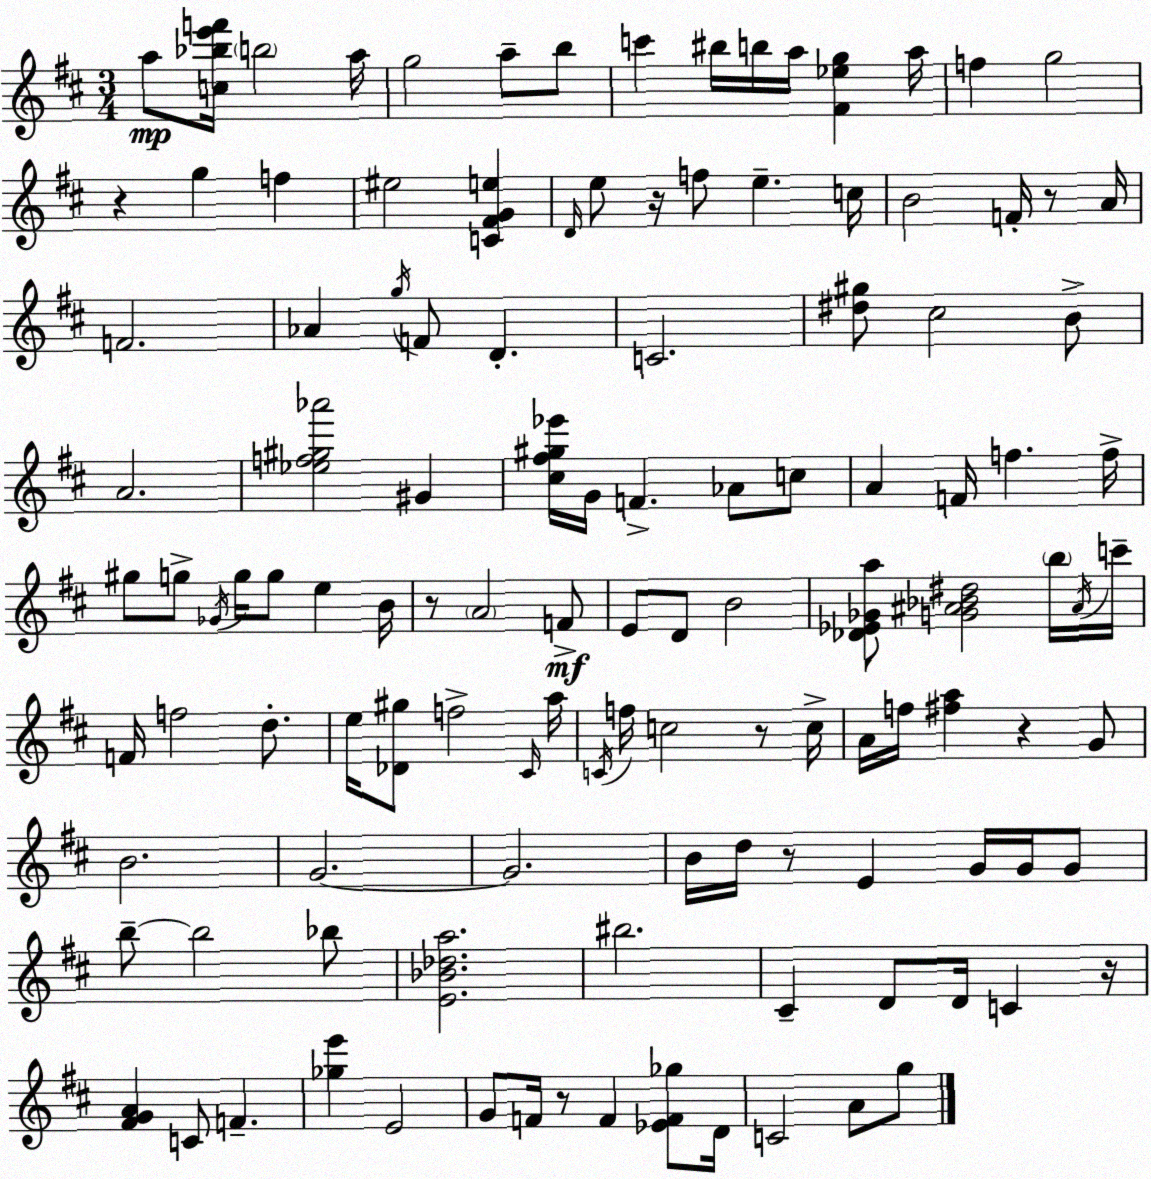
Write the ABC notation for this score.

X:1
T:
M:3/4
L:1/8
K:D
!mp!a [=c_be'=f']/2 =b4 a/2 | g4 !tenuto!a b | =c'2 ^b/2 =b/2 a/2 [F_eg]2 a/2 | =f2 g4 |
z2 g2 =f2 | ^e4 [=CFG=e]2 | {D/2} e z/2 =f !tenuto!e3 =c/2 | B4 .=F/2 z A/2 |
=F6 | _A2 {/g/2} =F .D3 | =C6 | [^d^g] c4 !accent!B |
A6 | [_e=f^g_a']4 ^G2 | [cf^g_e']/2 =G/2 !accent!=F3 _A =c | A2 =F/2 =f3 !accent!=f/2 |
^g !accent!=g {/_G/2} =g/2 =g e2 B/2 | z A4 !mf!!accent!=F | E D B4 | [_D_E_Ga] [=G^A_B^d]4 =b/2 {/^A/2} !tenuto!=c'/2 |
=F/2 =f4 .d3/2 | e/2 [_D^g] !accent!=f4 {C/2} a/2 | {/=C/2} =f/2 =c4 z !accent!=c/2 | A/2 =f/2 [^fa]2 z2 G |
B6 | G6- | G6 | B/2 d/2 z E2 G/2 G/2 G |
!tenuto!b- b4 _b | [E_B_da]6 | ^b6 | !tenuto!C2 D D/2 =C2 z/2 |
[FGA]2 =C !tenuto!=F3 | [_ge']2 E4 | G =F/2 z =F2 [_E=F_g] D/2 | =C4 A g |]